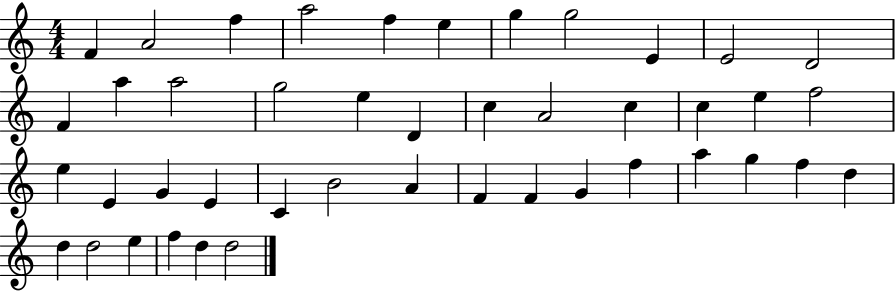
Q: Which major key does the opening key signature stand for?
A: C major